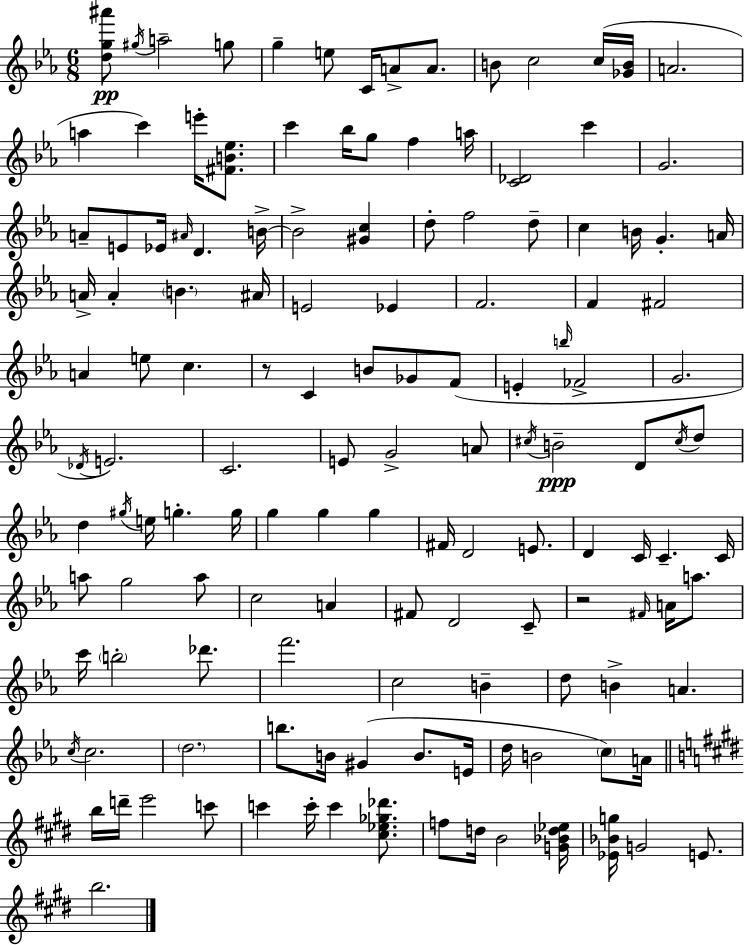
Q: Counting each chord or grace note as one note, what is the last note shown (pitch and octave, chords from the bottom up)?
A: B5